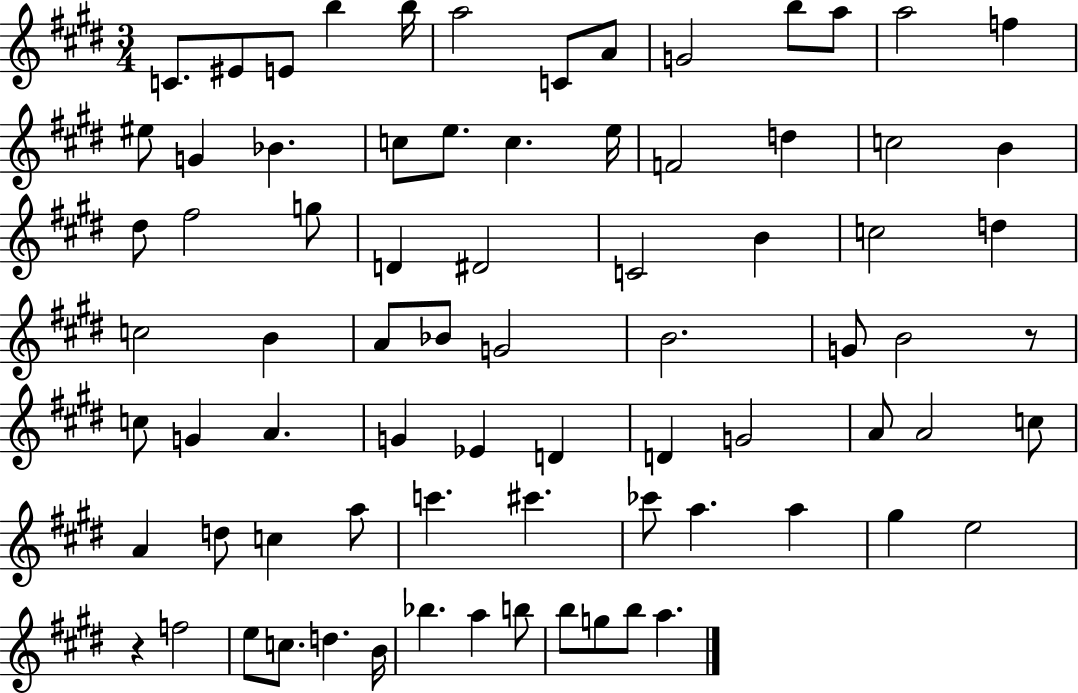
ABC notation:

X:1
T:
M:3/4
L:1/8
K:E
=C3/2 ^E =E b2 b/2 | a4 =C A | =G4 b a | a4 =f2 |
^e =G2 _B3 | =c e3/2 =c3 e/2 | =F4 =d2 | =c4 B2 |
d f4 =g | =D2 ^D4 | =C4 B2 | =c4 =d2 |
=c4 B2 | A _B =G4 | B6 | =G B4 z |
=c =G2 A3 | =G2 _E2 =D2 | =D2 =G4 | A A4 =c |
A2 =d =c2 a | =c'3 ^c'3 | _c' a3 a2 | g2 e4 |
z2 =f4 | e =c3/2 =d3 B/2 | _b3 a2 =b | b =g b a3 |]